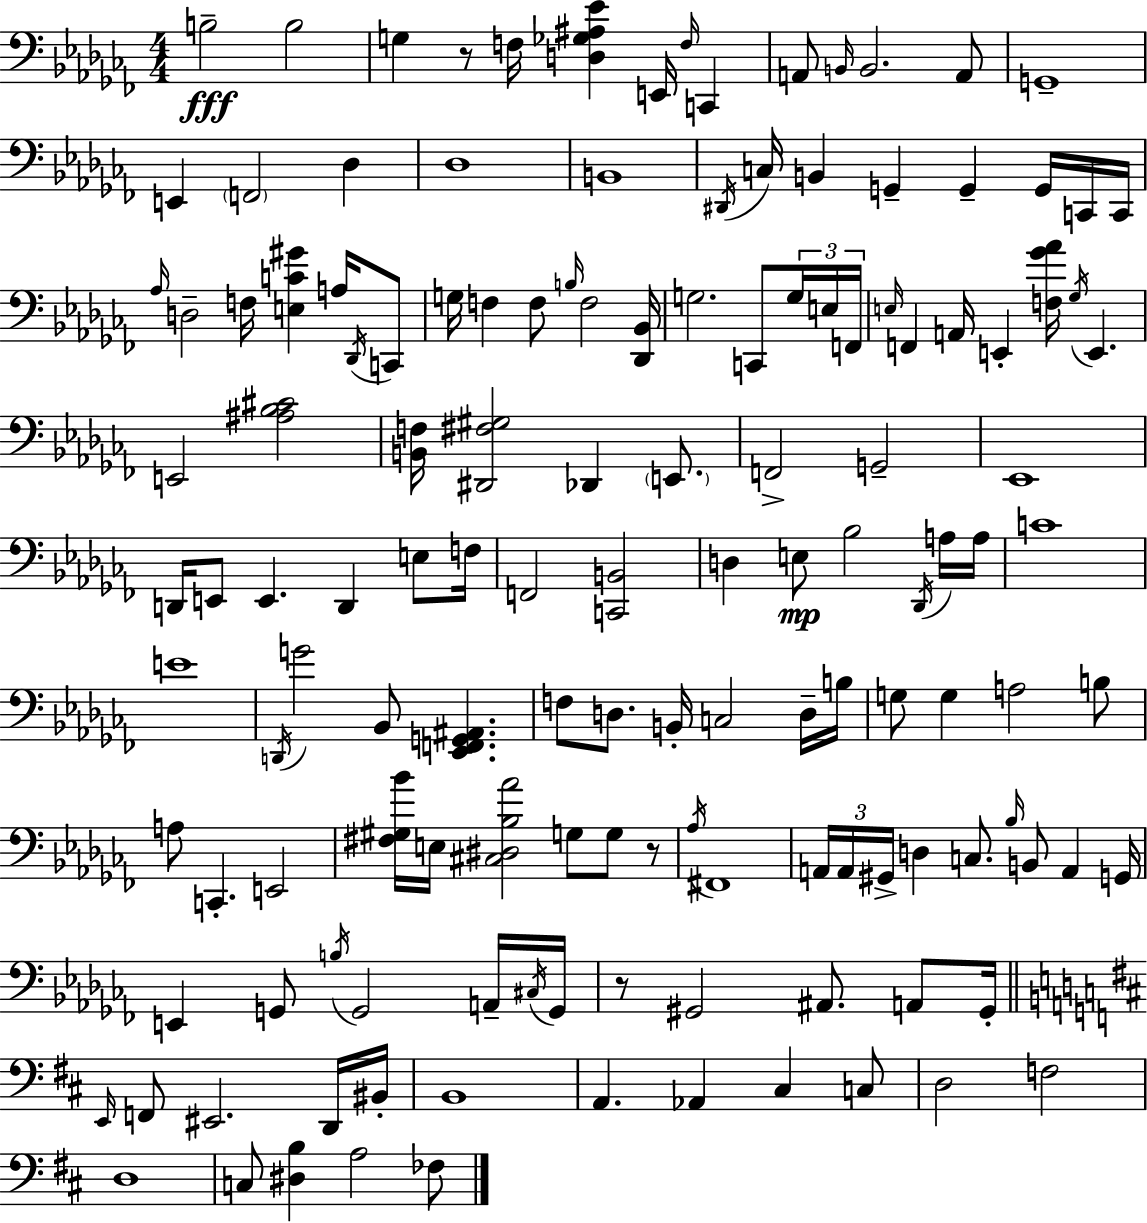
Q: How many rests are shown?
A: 3